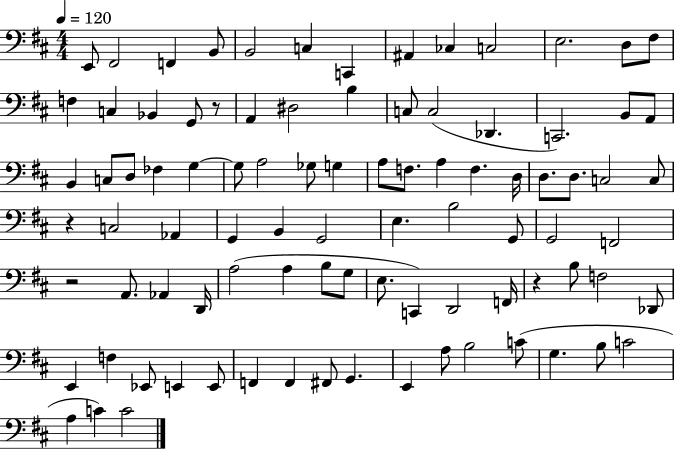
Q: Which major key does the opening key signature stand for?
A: D major